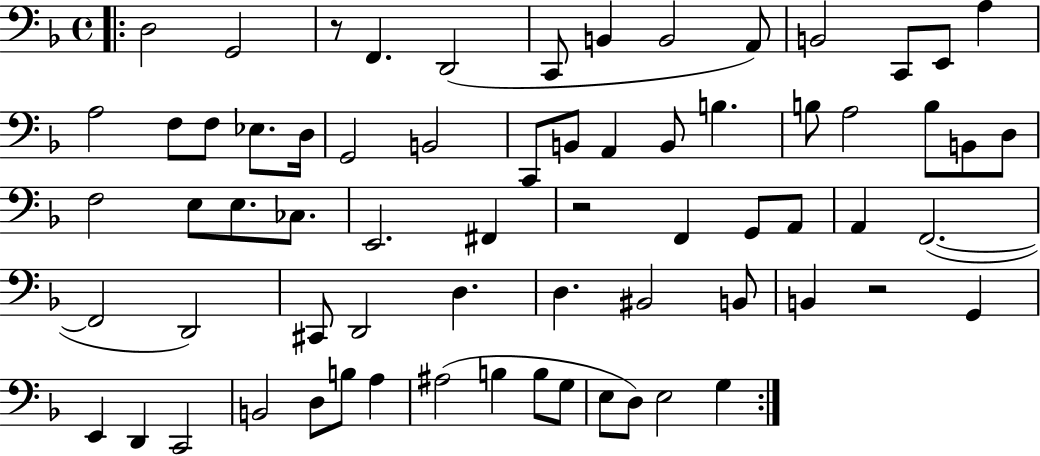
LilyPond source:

{
  \clef bass
  \time 4/4
  \defaultTimeSignature
  \key f \major
  \repeat volta 2 { \bar ".|:" d2 g,2 | r8 f,4. d,2( | c,8 b,4 b,2 a,8) | b,2 c,8 e,8 a4 | \break a2 f8 f8 ees8. d16 | g,2 b,2 | c,8 b,8 a,4 b,8 b4. | b8 a2 b8 b,8 d8 | \break f2 e8 e8. ces8. | e,2. fis,4 | r2 f,4 g,8 a,8 | a,4 f,2.~( | \break f,2 d,2) | cis,8 d,2 d4. | d4. bis,2 b,8 | b,4 r2 g,4 | \break e,4 d,4 c,2 | b,2 d8 b8 a4 | ais2( b4 b8 g8 | e8 d8) e2 g4 | \break }
}